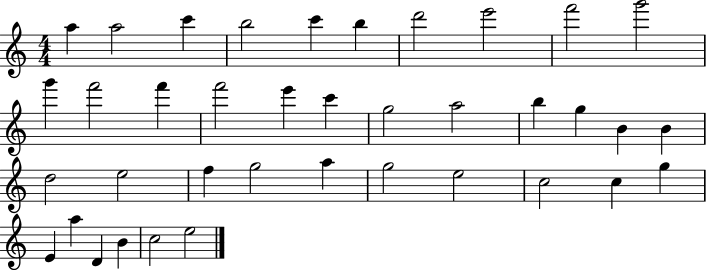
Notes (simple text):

A5/q A5/h C6/q B5/h C6/q B5/q D6/h E6/h F6/h G6/h G6/q F6/h F6/q F6/h E6/q C6/q G5/h A5/h B5/q G5/q B4/q B4/q D5/h E5/h F5/q G5/h A5/q G5/h E5/h C5/h C5/q G5/q E4/q A5/q D4/q B4/q C5/h E5/h